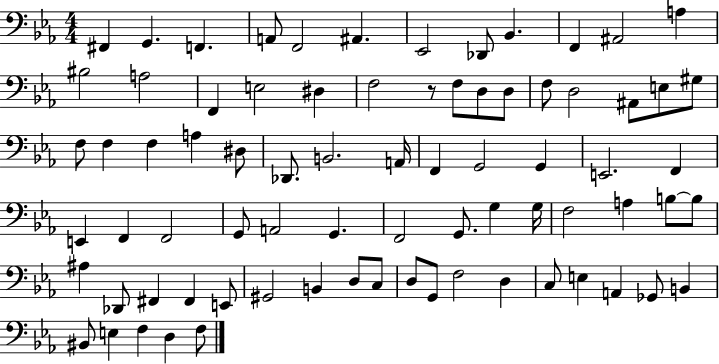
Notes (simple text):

F#2/q G2/q. F2/q. A2/e F2/h A#2/q. Eb2/h Db2/e Bb2/q. F2/q A#2/h A3/q B#3/h A3/h F2/q E3/h D#3/q F3/h R/e F3/e D3/e D3/e F3/e D3/h A#2/e E3/e G#3/e F3/e F3/q F3/q A3/q D#3/e Db2/e. B2/h. A2/s F2/q G2/h G2/q E2/h. F2/q E2/q F2/q F2/h G2/e A2/h G2/q. F2/h G2/e. G3/q G3/s F3/h A3/q B3/e B3/e A#3/q Db2/e F#2/q F#2/q E2/e G#2/h B2/q D3/e C3/e D3/e G2/e F3/h D3/q C3/e E3/q A2/q Gb2/e B2/q B#2/e E3/q F3/q D3/q F3/e